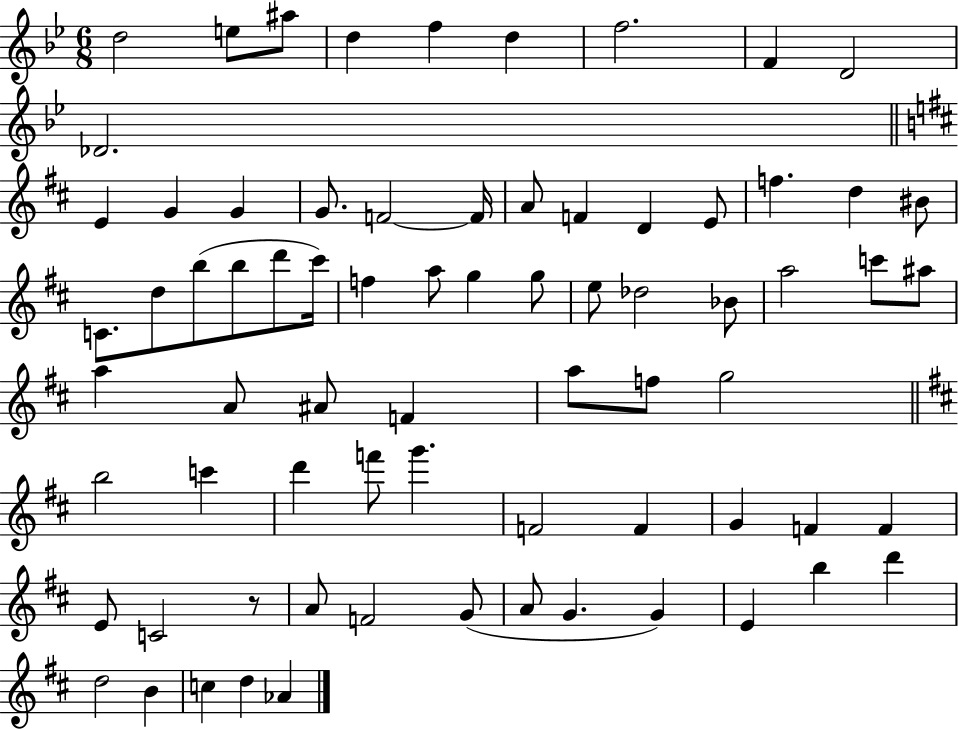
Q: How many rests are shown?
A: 1